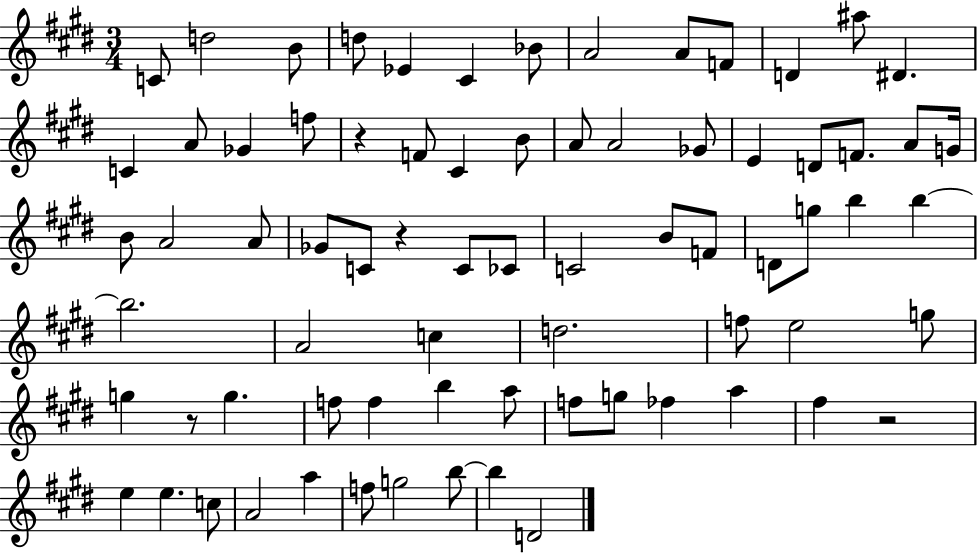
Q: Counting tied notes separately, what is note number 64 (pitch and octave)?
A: A4